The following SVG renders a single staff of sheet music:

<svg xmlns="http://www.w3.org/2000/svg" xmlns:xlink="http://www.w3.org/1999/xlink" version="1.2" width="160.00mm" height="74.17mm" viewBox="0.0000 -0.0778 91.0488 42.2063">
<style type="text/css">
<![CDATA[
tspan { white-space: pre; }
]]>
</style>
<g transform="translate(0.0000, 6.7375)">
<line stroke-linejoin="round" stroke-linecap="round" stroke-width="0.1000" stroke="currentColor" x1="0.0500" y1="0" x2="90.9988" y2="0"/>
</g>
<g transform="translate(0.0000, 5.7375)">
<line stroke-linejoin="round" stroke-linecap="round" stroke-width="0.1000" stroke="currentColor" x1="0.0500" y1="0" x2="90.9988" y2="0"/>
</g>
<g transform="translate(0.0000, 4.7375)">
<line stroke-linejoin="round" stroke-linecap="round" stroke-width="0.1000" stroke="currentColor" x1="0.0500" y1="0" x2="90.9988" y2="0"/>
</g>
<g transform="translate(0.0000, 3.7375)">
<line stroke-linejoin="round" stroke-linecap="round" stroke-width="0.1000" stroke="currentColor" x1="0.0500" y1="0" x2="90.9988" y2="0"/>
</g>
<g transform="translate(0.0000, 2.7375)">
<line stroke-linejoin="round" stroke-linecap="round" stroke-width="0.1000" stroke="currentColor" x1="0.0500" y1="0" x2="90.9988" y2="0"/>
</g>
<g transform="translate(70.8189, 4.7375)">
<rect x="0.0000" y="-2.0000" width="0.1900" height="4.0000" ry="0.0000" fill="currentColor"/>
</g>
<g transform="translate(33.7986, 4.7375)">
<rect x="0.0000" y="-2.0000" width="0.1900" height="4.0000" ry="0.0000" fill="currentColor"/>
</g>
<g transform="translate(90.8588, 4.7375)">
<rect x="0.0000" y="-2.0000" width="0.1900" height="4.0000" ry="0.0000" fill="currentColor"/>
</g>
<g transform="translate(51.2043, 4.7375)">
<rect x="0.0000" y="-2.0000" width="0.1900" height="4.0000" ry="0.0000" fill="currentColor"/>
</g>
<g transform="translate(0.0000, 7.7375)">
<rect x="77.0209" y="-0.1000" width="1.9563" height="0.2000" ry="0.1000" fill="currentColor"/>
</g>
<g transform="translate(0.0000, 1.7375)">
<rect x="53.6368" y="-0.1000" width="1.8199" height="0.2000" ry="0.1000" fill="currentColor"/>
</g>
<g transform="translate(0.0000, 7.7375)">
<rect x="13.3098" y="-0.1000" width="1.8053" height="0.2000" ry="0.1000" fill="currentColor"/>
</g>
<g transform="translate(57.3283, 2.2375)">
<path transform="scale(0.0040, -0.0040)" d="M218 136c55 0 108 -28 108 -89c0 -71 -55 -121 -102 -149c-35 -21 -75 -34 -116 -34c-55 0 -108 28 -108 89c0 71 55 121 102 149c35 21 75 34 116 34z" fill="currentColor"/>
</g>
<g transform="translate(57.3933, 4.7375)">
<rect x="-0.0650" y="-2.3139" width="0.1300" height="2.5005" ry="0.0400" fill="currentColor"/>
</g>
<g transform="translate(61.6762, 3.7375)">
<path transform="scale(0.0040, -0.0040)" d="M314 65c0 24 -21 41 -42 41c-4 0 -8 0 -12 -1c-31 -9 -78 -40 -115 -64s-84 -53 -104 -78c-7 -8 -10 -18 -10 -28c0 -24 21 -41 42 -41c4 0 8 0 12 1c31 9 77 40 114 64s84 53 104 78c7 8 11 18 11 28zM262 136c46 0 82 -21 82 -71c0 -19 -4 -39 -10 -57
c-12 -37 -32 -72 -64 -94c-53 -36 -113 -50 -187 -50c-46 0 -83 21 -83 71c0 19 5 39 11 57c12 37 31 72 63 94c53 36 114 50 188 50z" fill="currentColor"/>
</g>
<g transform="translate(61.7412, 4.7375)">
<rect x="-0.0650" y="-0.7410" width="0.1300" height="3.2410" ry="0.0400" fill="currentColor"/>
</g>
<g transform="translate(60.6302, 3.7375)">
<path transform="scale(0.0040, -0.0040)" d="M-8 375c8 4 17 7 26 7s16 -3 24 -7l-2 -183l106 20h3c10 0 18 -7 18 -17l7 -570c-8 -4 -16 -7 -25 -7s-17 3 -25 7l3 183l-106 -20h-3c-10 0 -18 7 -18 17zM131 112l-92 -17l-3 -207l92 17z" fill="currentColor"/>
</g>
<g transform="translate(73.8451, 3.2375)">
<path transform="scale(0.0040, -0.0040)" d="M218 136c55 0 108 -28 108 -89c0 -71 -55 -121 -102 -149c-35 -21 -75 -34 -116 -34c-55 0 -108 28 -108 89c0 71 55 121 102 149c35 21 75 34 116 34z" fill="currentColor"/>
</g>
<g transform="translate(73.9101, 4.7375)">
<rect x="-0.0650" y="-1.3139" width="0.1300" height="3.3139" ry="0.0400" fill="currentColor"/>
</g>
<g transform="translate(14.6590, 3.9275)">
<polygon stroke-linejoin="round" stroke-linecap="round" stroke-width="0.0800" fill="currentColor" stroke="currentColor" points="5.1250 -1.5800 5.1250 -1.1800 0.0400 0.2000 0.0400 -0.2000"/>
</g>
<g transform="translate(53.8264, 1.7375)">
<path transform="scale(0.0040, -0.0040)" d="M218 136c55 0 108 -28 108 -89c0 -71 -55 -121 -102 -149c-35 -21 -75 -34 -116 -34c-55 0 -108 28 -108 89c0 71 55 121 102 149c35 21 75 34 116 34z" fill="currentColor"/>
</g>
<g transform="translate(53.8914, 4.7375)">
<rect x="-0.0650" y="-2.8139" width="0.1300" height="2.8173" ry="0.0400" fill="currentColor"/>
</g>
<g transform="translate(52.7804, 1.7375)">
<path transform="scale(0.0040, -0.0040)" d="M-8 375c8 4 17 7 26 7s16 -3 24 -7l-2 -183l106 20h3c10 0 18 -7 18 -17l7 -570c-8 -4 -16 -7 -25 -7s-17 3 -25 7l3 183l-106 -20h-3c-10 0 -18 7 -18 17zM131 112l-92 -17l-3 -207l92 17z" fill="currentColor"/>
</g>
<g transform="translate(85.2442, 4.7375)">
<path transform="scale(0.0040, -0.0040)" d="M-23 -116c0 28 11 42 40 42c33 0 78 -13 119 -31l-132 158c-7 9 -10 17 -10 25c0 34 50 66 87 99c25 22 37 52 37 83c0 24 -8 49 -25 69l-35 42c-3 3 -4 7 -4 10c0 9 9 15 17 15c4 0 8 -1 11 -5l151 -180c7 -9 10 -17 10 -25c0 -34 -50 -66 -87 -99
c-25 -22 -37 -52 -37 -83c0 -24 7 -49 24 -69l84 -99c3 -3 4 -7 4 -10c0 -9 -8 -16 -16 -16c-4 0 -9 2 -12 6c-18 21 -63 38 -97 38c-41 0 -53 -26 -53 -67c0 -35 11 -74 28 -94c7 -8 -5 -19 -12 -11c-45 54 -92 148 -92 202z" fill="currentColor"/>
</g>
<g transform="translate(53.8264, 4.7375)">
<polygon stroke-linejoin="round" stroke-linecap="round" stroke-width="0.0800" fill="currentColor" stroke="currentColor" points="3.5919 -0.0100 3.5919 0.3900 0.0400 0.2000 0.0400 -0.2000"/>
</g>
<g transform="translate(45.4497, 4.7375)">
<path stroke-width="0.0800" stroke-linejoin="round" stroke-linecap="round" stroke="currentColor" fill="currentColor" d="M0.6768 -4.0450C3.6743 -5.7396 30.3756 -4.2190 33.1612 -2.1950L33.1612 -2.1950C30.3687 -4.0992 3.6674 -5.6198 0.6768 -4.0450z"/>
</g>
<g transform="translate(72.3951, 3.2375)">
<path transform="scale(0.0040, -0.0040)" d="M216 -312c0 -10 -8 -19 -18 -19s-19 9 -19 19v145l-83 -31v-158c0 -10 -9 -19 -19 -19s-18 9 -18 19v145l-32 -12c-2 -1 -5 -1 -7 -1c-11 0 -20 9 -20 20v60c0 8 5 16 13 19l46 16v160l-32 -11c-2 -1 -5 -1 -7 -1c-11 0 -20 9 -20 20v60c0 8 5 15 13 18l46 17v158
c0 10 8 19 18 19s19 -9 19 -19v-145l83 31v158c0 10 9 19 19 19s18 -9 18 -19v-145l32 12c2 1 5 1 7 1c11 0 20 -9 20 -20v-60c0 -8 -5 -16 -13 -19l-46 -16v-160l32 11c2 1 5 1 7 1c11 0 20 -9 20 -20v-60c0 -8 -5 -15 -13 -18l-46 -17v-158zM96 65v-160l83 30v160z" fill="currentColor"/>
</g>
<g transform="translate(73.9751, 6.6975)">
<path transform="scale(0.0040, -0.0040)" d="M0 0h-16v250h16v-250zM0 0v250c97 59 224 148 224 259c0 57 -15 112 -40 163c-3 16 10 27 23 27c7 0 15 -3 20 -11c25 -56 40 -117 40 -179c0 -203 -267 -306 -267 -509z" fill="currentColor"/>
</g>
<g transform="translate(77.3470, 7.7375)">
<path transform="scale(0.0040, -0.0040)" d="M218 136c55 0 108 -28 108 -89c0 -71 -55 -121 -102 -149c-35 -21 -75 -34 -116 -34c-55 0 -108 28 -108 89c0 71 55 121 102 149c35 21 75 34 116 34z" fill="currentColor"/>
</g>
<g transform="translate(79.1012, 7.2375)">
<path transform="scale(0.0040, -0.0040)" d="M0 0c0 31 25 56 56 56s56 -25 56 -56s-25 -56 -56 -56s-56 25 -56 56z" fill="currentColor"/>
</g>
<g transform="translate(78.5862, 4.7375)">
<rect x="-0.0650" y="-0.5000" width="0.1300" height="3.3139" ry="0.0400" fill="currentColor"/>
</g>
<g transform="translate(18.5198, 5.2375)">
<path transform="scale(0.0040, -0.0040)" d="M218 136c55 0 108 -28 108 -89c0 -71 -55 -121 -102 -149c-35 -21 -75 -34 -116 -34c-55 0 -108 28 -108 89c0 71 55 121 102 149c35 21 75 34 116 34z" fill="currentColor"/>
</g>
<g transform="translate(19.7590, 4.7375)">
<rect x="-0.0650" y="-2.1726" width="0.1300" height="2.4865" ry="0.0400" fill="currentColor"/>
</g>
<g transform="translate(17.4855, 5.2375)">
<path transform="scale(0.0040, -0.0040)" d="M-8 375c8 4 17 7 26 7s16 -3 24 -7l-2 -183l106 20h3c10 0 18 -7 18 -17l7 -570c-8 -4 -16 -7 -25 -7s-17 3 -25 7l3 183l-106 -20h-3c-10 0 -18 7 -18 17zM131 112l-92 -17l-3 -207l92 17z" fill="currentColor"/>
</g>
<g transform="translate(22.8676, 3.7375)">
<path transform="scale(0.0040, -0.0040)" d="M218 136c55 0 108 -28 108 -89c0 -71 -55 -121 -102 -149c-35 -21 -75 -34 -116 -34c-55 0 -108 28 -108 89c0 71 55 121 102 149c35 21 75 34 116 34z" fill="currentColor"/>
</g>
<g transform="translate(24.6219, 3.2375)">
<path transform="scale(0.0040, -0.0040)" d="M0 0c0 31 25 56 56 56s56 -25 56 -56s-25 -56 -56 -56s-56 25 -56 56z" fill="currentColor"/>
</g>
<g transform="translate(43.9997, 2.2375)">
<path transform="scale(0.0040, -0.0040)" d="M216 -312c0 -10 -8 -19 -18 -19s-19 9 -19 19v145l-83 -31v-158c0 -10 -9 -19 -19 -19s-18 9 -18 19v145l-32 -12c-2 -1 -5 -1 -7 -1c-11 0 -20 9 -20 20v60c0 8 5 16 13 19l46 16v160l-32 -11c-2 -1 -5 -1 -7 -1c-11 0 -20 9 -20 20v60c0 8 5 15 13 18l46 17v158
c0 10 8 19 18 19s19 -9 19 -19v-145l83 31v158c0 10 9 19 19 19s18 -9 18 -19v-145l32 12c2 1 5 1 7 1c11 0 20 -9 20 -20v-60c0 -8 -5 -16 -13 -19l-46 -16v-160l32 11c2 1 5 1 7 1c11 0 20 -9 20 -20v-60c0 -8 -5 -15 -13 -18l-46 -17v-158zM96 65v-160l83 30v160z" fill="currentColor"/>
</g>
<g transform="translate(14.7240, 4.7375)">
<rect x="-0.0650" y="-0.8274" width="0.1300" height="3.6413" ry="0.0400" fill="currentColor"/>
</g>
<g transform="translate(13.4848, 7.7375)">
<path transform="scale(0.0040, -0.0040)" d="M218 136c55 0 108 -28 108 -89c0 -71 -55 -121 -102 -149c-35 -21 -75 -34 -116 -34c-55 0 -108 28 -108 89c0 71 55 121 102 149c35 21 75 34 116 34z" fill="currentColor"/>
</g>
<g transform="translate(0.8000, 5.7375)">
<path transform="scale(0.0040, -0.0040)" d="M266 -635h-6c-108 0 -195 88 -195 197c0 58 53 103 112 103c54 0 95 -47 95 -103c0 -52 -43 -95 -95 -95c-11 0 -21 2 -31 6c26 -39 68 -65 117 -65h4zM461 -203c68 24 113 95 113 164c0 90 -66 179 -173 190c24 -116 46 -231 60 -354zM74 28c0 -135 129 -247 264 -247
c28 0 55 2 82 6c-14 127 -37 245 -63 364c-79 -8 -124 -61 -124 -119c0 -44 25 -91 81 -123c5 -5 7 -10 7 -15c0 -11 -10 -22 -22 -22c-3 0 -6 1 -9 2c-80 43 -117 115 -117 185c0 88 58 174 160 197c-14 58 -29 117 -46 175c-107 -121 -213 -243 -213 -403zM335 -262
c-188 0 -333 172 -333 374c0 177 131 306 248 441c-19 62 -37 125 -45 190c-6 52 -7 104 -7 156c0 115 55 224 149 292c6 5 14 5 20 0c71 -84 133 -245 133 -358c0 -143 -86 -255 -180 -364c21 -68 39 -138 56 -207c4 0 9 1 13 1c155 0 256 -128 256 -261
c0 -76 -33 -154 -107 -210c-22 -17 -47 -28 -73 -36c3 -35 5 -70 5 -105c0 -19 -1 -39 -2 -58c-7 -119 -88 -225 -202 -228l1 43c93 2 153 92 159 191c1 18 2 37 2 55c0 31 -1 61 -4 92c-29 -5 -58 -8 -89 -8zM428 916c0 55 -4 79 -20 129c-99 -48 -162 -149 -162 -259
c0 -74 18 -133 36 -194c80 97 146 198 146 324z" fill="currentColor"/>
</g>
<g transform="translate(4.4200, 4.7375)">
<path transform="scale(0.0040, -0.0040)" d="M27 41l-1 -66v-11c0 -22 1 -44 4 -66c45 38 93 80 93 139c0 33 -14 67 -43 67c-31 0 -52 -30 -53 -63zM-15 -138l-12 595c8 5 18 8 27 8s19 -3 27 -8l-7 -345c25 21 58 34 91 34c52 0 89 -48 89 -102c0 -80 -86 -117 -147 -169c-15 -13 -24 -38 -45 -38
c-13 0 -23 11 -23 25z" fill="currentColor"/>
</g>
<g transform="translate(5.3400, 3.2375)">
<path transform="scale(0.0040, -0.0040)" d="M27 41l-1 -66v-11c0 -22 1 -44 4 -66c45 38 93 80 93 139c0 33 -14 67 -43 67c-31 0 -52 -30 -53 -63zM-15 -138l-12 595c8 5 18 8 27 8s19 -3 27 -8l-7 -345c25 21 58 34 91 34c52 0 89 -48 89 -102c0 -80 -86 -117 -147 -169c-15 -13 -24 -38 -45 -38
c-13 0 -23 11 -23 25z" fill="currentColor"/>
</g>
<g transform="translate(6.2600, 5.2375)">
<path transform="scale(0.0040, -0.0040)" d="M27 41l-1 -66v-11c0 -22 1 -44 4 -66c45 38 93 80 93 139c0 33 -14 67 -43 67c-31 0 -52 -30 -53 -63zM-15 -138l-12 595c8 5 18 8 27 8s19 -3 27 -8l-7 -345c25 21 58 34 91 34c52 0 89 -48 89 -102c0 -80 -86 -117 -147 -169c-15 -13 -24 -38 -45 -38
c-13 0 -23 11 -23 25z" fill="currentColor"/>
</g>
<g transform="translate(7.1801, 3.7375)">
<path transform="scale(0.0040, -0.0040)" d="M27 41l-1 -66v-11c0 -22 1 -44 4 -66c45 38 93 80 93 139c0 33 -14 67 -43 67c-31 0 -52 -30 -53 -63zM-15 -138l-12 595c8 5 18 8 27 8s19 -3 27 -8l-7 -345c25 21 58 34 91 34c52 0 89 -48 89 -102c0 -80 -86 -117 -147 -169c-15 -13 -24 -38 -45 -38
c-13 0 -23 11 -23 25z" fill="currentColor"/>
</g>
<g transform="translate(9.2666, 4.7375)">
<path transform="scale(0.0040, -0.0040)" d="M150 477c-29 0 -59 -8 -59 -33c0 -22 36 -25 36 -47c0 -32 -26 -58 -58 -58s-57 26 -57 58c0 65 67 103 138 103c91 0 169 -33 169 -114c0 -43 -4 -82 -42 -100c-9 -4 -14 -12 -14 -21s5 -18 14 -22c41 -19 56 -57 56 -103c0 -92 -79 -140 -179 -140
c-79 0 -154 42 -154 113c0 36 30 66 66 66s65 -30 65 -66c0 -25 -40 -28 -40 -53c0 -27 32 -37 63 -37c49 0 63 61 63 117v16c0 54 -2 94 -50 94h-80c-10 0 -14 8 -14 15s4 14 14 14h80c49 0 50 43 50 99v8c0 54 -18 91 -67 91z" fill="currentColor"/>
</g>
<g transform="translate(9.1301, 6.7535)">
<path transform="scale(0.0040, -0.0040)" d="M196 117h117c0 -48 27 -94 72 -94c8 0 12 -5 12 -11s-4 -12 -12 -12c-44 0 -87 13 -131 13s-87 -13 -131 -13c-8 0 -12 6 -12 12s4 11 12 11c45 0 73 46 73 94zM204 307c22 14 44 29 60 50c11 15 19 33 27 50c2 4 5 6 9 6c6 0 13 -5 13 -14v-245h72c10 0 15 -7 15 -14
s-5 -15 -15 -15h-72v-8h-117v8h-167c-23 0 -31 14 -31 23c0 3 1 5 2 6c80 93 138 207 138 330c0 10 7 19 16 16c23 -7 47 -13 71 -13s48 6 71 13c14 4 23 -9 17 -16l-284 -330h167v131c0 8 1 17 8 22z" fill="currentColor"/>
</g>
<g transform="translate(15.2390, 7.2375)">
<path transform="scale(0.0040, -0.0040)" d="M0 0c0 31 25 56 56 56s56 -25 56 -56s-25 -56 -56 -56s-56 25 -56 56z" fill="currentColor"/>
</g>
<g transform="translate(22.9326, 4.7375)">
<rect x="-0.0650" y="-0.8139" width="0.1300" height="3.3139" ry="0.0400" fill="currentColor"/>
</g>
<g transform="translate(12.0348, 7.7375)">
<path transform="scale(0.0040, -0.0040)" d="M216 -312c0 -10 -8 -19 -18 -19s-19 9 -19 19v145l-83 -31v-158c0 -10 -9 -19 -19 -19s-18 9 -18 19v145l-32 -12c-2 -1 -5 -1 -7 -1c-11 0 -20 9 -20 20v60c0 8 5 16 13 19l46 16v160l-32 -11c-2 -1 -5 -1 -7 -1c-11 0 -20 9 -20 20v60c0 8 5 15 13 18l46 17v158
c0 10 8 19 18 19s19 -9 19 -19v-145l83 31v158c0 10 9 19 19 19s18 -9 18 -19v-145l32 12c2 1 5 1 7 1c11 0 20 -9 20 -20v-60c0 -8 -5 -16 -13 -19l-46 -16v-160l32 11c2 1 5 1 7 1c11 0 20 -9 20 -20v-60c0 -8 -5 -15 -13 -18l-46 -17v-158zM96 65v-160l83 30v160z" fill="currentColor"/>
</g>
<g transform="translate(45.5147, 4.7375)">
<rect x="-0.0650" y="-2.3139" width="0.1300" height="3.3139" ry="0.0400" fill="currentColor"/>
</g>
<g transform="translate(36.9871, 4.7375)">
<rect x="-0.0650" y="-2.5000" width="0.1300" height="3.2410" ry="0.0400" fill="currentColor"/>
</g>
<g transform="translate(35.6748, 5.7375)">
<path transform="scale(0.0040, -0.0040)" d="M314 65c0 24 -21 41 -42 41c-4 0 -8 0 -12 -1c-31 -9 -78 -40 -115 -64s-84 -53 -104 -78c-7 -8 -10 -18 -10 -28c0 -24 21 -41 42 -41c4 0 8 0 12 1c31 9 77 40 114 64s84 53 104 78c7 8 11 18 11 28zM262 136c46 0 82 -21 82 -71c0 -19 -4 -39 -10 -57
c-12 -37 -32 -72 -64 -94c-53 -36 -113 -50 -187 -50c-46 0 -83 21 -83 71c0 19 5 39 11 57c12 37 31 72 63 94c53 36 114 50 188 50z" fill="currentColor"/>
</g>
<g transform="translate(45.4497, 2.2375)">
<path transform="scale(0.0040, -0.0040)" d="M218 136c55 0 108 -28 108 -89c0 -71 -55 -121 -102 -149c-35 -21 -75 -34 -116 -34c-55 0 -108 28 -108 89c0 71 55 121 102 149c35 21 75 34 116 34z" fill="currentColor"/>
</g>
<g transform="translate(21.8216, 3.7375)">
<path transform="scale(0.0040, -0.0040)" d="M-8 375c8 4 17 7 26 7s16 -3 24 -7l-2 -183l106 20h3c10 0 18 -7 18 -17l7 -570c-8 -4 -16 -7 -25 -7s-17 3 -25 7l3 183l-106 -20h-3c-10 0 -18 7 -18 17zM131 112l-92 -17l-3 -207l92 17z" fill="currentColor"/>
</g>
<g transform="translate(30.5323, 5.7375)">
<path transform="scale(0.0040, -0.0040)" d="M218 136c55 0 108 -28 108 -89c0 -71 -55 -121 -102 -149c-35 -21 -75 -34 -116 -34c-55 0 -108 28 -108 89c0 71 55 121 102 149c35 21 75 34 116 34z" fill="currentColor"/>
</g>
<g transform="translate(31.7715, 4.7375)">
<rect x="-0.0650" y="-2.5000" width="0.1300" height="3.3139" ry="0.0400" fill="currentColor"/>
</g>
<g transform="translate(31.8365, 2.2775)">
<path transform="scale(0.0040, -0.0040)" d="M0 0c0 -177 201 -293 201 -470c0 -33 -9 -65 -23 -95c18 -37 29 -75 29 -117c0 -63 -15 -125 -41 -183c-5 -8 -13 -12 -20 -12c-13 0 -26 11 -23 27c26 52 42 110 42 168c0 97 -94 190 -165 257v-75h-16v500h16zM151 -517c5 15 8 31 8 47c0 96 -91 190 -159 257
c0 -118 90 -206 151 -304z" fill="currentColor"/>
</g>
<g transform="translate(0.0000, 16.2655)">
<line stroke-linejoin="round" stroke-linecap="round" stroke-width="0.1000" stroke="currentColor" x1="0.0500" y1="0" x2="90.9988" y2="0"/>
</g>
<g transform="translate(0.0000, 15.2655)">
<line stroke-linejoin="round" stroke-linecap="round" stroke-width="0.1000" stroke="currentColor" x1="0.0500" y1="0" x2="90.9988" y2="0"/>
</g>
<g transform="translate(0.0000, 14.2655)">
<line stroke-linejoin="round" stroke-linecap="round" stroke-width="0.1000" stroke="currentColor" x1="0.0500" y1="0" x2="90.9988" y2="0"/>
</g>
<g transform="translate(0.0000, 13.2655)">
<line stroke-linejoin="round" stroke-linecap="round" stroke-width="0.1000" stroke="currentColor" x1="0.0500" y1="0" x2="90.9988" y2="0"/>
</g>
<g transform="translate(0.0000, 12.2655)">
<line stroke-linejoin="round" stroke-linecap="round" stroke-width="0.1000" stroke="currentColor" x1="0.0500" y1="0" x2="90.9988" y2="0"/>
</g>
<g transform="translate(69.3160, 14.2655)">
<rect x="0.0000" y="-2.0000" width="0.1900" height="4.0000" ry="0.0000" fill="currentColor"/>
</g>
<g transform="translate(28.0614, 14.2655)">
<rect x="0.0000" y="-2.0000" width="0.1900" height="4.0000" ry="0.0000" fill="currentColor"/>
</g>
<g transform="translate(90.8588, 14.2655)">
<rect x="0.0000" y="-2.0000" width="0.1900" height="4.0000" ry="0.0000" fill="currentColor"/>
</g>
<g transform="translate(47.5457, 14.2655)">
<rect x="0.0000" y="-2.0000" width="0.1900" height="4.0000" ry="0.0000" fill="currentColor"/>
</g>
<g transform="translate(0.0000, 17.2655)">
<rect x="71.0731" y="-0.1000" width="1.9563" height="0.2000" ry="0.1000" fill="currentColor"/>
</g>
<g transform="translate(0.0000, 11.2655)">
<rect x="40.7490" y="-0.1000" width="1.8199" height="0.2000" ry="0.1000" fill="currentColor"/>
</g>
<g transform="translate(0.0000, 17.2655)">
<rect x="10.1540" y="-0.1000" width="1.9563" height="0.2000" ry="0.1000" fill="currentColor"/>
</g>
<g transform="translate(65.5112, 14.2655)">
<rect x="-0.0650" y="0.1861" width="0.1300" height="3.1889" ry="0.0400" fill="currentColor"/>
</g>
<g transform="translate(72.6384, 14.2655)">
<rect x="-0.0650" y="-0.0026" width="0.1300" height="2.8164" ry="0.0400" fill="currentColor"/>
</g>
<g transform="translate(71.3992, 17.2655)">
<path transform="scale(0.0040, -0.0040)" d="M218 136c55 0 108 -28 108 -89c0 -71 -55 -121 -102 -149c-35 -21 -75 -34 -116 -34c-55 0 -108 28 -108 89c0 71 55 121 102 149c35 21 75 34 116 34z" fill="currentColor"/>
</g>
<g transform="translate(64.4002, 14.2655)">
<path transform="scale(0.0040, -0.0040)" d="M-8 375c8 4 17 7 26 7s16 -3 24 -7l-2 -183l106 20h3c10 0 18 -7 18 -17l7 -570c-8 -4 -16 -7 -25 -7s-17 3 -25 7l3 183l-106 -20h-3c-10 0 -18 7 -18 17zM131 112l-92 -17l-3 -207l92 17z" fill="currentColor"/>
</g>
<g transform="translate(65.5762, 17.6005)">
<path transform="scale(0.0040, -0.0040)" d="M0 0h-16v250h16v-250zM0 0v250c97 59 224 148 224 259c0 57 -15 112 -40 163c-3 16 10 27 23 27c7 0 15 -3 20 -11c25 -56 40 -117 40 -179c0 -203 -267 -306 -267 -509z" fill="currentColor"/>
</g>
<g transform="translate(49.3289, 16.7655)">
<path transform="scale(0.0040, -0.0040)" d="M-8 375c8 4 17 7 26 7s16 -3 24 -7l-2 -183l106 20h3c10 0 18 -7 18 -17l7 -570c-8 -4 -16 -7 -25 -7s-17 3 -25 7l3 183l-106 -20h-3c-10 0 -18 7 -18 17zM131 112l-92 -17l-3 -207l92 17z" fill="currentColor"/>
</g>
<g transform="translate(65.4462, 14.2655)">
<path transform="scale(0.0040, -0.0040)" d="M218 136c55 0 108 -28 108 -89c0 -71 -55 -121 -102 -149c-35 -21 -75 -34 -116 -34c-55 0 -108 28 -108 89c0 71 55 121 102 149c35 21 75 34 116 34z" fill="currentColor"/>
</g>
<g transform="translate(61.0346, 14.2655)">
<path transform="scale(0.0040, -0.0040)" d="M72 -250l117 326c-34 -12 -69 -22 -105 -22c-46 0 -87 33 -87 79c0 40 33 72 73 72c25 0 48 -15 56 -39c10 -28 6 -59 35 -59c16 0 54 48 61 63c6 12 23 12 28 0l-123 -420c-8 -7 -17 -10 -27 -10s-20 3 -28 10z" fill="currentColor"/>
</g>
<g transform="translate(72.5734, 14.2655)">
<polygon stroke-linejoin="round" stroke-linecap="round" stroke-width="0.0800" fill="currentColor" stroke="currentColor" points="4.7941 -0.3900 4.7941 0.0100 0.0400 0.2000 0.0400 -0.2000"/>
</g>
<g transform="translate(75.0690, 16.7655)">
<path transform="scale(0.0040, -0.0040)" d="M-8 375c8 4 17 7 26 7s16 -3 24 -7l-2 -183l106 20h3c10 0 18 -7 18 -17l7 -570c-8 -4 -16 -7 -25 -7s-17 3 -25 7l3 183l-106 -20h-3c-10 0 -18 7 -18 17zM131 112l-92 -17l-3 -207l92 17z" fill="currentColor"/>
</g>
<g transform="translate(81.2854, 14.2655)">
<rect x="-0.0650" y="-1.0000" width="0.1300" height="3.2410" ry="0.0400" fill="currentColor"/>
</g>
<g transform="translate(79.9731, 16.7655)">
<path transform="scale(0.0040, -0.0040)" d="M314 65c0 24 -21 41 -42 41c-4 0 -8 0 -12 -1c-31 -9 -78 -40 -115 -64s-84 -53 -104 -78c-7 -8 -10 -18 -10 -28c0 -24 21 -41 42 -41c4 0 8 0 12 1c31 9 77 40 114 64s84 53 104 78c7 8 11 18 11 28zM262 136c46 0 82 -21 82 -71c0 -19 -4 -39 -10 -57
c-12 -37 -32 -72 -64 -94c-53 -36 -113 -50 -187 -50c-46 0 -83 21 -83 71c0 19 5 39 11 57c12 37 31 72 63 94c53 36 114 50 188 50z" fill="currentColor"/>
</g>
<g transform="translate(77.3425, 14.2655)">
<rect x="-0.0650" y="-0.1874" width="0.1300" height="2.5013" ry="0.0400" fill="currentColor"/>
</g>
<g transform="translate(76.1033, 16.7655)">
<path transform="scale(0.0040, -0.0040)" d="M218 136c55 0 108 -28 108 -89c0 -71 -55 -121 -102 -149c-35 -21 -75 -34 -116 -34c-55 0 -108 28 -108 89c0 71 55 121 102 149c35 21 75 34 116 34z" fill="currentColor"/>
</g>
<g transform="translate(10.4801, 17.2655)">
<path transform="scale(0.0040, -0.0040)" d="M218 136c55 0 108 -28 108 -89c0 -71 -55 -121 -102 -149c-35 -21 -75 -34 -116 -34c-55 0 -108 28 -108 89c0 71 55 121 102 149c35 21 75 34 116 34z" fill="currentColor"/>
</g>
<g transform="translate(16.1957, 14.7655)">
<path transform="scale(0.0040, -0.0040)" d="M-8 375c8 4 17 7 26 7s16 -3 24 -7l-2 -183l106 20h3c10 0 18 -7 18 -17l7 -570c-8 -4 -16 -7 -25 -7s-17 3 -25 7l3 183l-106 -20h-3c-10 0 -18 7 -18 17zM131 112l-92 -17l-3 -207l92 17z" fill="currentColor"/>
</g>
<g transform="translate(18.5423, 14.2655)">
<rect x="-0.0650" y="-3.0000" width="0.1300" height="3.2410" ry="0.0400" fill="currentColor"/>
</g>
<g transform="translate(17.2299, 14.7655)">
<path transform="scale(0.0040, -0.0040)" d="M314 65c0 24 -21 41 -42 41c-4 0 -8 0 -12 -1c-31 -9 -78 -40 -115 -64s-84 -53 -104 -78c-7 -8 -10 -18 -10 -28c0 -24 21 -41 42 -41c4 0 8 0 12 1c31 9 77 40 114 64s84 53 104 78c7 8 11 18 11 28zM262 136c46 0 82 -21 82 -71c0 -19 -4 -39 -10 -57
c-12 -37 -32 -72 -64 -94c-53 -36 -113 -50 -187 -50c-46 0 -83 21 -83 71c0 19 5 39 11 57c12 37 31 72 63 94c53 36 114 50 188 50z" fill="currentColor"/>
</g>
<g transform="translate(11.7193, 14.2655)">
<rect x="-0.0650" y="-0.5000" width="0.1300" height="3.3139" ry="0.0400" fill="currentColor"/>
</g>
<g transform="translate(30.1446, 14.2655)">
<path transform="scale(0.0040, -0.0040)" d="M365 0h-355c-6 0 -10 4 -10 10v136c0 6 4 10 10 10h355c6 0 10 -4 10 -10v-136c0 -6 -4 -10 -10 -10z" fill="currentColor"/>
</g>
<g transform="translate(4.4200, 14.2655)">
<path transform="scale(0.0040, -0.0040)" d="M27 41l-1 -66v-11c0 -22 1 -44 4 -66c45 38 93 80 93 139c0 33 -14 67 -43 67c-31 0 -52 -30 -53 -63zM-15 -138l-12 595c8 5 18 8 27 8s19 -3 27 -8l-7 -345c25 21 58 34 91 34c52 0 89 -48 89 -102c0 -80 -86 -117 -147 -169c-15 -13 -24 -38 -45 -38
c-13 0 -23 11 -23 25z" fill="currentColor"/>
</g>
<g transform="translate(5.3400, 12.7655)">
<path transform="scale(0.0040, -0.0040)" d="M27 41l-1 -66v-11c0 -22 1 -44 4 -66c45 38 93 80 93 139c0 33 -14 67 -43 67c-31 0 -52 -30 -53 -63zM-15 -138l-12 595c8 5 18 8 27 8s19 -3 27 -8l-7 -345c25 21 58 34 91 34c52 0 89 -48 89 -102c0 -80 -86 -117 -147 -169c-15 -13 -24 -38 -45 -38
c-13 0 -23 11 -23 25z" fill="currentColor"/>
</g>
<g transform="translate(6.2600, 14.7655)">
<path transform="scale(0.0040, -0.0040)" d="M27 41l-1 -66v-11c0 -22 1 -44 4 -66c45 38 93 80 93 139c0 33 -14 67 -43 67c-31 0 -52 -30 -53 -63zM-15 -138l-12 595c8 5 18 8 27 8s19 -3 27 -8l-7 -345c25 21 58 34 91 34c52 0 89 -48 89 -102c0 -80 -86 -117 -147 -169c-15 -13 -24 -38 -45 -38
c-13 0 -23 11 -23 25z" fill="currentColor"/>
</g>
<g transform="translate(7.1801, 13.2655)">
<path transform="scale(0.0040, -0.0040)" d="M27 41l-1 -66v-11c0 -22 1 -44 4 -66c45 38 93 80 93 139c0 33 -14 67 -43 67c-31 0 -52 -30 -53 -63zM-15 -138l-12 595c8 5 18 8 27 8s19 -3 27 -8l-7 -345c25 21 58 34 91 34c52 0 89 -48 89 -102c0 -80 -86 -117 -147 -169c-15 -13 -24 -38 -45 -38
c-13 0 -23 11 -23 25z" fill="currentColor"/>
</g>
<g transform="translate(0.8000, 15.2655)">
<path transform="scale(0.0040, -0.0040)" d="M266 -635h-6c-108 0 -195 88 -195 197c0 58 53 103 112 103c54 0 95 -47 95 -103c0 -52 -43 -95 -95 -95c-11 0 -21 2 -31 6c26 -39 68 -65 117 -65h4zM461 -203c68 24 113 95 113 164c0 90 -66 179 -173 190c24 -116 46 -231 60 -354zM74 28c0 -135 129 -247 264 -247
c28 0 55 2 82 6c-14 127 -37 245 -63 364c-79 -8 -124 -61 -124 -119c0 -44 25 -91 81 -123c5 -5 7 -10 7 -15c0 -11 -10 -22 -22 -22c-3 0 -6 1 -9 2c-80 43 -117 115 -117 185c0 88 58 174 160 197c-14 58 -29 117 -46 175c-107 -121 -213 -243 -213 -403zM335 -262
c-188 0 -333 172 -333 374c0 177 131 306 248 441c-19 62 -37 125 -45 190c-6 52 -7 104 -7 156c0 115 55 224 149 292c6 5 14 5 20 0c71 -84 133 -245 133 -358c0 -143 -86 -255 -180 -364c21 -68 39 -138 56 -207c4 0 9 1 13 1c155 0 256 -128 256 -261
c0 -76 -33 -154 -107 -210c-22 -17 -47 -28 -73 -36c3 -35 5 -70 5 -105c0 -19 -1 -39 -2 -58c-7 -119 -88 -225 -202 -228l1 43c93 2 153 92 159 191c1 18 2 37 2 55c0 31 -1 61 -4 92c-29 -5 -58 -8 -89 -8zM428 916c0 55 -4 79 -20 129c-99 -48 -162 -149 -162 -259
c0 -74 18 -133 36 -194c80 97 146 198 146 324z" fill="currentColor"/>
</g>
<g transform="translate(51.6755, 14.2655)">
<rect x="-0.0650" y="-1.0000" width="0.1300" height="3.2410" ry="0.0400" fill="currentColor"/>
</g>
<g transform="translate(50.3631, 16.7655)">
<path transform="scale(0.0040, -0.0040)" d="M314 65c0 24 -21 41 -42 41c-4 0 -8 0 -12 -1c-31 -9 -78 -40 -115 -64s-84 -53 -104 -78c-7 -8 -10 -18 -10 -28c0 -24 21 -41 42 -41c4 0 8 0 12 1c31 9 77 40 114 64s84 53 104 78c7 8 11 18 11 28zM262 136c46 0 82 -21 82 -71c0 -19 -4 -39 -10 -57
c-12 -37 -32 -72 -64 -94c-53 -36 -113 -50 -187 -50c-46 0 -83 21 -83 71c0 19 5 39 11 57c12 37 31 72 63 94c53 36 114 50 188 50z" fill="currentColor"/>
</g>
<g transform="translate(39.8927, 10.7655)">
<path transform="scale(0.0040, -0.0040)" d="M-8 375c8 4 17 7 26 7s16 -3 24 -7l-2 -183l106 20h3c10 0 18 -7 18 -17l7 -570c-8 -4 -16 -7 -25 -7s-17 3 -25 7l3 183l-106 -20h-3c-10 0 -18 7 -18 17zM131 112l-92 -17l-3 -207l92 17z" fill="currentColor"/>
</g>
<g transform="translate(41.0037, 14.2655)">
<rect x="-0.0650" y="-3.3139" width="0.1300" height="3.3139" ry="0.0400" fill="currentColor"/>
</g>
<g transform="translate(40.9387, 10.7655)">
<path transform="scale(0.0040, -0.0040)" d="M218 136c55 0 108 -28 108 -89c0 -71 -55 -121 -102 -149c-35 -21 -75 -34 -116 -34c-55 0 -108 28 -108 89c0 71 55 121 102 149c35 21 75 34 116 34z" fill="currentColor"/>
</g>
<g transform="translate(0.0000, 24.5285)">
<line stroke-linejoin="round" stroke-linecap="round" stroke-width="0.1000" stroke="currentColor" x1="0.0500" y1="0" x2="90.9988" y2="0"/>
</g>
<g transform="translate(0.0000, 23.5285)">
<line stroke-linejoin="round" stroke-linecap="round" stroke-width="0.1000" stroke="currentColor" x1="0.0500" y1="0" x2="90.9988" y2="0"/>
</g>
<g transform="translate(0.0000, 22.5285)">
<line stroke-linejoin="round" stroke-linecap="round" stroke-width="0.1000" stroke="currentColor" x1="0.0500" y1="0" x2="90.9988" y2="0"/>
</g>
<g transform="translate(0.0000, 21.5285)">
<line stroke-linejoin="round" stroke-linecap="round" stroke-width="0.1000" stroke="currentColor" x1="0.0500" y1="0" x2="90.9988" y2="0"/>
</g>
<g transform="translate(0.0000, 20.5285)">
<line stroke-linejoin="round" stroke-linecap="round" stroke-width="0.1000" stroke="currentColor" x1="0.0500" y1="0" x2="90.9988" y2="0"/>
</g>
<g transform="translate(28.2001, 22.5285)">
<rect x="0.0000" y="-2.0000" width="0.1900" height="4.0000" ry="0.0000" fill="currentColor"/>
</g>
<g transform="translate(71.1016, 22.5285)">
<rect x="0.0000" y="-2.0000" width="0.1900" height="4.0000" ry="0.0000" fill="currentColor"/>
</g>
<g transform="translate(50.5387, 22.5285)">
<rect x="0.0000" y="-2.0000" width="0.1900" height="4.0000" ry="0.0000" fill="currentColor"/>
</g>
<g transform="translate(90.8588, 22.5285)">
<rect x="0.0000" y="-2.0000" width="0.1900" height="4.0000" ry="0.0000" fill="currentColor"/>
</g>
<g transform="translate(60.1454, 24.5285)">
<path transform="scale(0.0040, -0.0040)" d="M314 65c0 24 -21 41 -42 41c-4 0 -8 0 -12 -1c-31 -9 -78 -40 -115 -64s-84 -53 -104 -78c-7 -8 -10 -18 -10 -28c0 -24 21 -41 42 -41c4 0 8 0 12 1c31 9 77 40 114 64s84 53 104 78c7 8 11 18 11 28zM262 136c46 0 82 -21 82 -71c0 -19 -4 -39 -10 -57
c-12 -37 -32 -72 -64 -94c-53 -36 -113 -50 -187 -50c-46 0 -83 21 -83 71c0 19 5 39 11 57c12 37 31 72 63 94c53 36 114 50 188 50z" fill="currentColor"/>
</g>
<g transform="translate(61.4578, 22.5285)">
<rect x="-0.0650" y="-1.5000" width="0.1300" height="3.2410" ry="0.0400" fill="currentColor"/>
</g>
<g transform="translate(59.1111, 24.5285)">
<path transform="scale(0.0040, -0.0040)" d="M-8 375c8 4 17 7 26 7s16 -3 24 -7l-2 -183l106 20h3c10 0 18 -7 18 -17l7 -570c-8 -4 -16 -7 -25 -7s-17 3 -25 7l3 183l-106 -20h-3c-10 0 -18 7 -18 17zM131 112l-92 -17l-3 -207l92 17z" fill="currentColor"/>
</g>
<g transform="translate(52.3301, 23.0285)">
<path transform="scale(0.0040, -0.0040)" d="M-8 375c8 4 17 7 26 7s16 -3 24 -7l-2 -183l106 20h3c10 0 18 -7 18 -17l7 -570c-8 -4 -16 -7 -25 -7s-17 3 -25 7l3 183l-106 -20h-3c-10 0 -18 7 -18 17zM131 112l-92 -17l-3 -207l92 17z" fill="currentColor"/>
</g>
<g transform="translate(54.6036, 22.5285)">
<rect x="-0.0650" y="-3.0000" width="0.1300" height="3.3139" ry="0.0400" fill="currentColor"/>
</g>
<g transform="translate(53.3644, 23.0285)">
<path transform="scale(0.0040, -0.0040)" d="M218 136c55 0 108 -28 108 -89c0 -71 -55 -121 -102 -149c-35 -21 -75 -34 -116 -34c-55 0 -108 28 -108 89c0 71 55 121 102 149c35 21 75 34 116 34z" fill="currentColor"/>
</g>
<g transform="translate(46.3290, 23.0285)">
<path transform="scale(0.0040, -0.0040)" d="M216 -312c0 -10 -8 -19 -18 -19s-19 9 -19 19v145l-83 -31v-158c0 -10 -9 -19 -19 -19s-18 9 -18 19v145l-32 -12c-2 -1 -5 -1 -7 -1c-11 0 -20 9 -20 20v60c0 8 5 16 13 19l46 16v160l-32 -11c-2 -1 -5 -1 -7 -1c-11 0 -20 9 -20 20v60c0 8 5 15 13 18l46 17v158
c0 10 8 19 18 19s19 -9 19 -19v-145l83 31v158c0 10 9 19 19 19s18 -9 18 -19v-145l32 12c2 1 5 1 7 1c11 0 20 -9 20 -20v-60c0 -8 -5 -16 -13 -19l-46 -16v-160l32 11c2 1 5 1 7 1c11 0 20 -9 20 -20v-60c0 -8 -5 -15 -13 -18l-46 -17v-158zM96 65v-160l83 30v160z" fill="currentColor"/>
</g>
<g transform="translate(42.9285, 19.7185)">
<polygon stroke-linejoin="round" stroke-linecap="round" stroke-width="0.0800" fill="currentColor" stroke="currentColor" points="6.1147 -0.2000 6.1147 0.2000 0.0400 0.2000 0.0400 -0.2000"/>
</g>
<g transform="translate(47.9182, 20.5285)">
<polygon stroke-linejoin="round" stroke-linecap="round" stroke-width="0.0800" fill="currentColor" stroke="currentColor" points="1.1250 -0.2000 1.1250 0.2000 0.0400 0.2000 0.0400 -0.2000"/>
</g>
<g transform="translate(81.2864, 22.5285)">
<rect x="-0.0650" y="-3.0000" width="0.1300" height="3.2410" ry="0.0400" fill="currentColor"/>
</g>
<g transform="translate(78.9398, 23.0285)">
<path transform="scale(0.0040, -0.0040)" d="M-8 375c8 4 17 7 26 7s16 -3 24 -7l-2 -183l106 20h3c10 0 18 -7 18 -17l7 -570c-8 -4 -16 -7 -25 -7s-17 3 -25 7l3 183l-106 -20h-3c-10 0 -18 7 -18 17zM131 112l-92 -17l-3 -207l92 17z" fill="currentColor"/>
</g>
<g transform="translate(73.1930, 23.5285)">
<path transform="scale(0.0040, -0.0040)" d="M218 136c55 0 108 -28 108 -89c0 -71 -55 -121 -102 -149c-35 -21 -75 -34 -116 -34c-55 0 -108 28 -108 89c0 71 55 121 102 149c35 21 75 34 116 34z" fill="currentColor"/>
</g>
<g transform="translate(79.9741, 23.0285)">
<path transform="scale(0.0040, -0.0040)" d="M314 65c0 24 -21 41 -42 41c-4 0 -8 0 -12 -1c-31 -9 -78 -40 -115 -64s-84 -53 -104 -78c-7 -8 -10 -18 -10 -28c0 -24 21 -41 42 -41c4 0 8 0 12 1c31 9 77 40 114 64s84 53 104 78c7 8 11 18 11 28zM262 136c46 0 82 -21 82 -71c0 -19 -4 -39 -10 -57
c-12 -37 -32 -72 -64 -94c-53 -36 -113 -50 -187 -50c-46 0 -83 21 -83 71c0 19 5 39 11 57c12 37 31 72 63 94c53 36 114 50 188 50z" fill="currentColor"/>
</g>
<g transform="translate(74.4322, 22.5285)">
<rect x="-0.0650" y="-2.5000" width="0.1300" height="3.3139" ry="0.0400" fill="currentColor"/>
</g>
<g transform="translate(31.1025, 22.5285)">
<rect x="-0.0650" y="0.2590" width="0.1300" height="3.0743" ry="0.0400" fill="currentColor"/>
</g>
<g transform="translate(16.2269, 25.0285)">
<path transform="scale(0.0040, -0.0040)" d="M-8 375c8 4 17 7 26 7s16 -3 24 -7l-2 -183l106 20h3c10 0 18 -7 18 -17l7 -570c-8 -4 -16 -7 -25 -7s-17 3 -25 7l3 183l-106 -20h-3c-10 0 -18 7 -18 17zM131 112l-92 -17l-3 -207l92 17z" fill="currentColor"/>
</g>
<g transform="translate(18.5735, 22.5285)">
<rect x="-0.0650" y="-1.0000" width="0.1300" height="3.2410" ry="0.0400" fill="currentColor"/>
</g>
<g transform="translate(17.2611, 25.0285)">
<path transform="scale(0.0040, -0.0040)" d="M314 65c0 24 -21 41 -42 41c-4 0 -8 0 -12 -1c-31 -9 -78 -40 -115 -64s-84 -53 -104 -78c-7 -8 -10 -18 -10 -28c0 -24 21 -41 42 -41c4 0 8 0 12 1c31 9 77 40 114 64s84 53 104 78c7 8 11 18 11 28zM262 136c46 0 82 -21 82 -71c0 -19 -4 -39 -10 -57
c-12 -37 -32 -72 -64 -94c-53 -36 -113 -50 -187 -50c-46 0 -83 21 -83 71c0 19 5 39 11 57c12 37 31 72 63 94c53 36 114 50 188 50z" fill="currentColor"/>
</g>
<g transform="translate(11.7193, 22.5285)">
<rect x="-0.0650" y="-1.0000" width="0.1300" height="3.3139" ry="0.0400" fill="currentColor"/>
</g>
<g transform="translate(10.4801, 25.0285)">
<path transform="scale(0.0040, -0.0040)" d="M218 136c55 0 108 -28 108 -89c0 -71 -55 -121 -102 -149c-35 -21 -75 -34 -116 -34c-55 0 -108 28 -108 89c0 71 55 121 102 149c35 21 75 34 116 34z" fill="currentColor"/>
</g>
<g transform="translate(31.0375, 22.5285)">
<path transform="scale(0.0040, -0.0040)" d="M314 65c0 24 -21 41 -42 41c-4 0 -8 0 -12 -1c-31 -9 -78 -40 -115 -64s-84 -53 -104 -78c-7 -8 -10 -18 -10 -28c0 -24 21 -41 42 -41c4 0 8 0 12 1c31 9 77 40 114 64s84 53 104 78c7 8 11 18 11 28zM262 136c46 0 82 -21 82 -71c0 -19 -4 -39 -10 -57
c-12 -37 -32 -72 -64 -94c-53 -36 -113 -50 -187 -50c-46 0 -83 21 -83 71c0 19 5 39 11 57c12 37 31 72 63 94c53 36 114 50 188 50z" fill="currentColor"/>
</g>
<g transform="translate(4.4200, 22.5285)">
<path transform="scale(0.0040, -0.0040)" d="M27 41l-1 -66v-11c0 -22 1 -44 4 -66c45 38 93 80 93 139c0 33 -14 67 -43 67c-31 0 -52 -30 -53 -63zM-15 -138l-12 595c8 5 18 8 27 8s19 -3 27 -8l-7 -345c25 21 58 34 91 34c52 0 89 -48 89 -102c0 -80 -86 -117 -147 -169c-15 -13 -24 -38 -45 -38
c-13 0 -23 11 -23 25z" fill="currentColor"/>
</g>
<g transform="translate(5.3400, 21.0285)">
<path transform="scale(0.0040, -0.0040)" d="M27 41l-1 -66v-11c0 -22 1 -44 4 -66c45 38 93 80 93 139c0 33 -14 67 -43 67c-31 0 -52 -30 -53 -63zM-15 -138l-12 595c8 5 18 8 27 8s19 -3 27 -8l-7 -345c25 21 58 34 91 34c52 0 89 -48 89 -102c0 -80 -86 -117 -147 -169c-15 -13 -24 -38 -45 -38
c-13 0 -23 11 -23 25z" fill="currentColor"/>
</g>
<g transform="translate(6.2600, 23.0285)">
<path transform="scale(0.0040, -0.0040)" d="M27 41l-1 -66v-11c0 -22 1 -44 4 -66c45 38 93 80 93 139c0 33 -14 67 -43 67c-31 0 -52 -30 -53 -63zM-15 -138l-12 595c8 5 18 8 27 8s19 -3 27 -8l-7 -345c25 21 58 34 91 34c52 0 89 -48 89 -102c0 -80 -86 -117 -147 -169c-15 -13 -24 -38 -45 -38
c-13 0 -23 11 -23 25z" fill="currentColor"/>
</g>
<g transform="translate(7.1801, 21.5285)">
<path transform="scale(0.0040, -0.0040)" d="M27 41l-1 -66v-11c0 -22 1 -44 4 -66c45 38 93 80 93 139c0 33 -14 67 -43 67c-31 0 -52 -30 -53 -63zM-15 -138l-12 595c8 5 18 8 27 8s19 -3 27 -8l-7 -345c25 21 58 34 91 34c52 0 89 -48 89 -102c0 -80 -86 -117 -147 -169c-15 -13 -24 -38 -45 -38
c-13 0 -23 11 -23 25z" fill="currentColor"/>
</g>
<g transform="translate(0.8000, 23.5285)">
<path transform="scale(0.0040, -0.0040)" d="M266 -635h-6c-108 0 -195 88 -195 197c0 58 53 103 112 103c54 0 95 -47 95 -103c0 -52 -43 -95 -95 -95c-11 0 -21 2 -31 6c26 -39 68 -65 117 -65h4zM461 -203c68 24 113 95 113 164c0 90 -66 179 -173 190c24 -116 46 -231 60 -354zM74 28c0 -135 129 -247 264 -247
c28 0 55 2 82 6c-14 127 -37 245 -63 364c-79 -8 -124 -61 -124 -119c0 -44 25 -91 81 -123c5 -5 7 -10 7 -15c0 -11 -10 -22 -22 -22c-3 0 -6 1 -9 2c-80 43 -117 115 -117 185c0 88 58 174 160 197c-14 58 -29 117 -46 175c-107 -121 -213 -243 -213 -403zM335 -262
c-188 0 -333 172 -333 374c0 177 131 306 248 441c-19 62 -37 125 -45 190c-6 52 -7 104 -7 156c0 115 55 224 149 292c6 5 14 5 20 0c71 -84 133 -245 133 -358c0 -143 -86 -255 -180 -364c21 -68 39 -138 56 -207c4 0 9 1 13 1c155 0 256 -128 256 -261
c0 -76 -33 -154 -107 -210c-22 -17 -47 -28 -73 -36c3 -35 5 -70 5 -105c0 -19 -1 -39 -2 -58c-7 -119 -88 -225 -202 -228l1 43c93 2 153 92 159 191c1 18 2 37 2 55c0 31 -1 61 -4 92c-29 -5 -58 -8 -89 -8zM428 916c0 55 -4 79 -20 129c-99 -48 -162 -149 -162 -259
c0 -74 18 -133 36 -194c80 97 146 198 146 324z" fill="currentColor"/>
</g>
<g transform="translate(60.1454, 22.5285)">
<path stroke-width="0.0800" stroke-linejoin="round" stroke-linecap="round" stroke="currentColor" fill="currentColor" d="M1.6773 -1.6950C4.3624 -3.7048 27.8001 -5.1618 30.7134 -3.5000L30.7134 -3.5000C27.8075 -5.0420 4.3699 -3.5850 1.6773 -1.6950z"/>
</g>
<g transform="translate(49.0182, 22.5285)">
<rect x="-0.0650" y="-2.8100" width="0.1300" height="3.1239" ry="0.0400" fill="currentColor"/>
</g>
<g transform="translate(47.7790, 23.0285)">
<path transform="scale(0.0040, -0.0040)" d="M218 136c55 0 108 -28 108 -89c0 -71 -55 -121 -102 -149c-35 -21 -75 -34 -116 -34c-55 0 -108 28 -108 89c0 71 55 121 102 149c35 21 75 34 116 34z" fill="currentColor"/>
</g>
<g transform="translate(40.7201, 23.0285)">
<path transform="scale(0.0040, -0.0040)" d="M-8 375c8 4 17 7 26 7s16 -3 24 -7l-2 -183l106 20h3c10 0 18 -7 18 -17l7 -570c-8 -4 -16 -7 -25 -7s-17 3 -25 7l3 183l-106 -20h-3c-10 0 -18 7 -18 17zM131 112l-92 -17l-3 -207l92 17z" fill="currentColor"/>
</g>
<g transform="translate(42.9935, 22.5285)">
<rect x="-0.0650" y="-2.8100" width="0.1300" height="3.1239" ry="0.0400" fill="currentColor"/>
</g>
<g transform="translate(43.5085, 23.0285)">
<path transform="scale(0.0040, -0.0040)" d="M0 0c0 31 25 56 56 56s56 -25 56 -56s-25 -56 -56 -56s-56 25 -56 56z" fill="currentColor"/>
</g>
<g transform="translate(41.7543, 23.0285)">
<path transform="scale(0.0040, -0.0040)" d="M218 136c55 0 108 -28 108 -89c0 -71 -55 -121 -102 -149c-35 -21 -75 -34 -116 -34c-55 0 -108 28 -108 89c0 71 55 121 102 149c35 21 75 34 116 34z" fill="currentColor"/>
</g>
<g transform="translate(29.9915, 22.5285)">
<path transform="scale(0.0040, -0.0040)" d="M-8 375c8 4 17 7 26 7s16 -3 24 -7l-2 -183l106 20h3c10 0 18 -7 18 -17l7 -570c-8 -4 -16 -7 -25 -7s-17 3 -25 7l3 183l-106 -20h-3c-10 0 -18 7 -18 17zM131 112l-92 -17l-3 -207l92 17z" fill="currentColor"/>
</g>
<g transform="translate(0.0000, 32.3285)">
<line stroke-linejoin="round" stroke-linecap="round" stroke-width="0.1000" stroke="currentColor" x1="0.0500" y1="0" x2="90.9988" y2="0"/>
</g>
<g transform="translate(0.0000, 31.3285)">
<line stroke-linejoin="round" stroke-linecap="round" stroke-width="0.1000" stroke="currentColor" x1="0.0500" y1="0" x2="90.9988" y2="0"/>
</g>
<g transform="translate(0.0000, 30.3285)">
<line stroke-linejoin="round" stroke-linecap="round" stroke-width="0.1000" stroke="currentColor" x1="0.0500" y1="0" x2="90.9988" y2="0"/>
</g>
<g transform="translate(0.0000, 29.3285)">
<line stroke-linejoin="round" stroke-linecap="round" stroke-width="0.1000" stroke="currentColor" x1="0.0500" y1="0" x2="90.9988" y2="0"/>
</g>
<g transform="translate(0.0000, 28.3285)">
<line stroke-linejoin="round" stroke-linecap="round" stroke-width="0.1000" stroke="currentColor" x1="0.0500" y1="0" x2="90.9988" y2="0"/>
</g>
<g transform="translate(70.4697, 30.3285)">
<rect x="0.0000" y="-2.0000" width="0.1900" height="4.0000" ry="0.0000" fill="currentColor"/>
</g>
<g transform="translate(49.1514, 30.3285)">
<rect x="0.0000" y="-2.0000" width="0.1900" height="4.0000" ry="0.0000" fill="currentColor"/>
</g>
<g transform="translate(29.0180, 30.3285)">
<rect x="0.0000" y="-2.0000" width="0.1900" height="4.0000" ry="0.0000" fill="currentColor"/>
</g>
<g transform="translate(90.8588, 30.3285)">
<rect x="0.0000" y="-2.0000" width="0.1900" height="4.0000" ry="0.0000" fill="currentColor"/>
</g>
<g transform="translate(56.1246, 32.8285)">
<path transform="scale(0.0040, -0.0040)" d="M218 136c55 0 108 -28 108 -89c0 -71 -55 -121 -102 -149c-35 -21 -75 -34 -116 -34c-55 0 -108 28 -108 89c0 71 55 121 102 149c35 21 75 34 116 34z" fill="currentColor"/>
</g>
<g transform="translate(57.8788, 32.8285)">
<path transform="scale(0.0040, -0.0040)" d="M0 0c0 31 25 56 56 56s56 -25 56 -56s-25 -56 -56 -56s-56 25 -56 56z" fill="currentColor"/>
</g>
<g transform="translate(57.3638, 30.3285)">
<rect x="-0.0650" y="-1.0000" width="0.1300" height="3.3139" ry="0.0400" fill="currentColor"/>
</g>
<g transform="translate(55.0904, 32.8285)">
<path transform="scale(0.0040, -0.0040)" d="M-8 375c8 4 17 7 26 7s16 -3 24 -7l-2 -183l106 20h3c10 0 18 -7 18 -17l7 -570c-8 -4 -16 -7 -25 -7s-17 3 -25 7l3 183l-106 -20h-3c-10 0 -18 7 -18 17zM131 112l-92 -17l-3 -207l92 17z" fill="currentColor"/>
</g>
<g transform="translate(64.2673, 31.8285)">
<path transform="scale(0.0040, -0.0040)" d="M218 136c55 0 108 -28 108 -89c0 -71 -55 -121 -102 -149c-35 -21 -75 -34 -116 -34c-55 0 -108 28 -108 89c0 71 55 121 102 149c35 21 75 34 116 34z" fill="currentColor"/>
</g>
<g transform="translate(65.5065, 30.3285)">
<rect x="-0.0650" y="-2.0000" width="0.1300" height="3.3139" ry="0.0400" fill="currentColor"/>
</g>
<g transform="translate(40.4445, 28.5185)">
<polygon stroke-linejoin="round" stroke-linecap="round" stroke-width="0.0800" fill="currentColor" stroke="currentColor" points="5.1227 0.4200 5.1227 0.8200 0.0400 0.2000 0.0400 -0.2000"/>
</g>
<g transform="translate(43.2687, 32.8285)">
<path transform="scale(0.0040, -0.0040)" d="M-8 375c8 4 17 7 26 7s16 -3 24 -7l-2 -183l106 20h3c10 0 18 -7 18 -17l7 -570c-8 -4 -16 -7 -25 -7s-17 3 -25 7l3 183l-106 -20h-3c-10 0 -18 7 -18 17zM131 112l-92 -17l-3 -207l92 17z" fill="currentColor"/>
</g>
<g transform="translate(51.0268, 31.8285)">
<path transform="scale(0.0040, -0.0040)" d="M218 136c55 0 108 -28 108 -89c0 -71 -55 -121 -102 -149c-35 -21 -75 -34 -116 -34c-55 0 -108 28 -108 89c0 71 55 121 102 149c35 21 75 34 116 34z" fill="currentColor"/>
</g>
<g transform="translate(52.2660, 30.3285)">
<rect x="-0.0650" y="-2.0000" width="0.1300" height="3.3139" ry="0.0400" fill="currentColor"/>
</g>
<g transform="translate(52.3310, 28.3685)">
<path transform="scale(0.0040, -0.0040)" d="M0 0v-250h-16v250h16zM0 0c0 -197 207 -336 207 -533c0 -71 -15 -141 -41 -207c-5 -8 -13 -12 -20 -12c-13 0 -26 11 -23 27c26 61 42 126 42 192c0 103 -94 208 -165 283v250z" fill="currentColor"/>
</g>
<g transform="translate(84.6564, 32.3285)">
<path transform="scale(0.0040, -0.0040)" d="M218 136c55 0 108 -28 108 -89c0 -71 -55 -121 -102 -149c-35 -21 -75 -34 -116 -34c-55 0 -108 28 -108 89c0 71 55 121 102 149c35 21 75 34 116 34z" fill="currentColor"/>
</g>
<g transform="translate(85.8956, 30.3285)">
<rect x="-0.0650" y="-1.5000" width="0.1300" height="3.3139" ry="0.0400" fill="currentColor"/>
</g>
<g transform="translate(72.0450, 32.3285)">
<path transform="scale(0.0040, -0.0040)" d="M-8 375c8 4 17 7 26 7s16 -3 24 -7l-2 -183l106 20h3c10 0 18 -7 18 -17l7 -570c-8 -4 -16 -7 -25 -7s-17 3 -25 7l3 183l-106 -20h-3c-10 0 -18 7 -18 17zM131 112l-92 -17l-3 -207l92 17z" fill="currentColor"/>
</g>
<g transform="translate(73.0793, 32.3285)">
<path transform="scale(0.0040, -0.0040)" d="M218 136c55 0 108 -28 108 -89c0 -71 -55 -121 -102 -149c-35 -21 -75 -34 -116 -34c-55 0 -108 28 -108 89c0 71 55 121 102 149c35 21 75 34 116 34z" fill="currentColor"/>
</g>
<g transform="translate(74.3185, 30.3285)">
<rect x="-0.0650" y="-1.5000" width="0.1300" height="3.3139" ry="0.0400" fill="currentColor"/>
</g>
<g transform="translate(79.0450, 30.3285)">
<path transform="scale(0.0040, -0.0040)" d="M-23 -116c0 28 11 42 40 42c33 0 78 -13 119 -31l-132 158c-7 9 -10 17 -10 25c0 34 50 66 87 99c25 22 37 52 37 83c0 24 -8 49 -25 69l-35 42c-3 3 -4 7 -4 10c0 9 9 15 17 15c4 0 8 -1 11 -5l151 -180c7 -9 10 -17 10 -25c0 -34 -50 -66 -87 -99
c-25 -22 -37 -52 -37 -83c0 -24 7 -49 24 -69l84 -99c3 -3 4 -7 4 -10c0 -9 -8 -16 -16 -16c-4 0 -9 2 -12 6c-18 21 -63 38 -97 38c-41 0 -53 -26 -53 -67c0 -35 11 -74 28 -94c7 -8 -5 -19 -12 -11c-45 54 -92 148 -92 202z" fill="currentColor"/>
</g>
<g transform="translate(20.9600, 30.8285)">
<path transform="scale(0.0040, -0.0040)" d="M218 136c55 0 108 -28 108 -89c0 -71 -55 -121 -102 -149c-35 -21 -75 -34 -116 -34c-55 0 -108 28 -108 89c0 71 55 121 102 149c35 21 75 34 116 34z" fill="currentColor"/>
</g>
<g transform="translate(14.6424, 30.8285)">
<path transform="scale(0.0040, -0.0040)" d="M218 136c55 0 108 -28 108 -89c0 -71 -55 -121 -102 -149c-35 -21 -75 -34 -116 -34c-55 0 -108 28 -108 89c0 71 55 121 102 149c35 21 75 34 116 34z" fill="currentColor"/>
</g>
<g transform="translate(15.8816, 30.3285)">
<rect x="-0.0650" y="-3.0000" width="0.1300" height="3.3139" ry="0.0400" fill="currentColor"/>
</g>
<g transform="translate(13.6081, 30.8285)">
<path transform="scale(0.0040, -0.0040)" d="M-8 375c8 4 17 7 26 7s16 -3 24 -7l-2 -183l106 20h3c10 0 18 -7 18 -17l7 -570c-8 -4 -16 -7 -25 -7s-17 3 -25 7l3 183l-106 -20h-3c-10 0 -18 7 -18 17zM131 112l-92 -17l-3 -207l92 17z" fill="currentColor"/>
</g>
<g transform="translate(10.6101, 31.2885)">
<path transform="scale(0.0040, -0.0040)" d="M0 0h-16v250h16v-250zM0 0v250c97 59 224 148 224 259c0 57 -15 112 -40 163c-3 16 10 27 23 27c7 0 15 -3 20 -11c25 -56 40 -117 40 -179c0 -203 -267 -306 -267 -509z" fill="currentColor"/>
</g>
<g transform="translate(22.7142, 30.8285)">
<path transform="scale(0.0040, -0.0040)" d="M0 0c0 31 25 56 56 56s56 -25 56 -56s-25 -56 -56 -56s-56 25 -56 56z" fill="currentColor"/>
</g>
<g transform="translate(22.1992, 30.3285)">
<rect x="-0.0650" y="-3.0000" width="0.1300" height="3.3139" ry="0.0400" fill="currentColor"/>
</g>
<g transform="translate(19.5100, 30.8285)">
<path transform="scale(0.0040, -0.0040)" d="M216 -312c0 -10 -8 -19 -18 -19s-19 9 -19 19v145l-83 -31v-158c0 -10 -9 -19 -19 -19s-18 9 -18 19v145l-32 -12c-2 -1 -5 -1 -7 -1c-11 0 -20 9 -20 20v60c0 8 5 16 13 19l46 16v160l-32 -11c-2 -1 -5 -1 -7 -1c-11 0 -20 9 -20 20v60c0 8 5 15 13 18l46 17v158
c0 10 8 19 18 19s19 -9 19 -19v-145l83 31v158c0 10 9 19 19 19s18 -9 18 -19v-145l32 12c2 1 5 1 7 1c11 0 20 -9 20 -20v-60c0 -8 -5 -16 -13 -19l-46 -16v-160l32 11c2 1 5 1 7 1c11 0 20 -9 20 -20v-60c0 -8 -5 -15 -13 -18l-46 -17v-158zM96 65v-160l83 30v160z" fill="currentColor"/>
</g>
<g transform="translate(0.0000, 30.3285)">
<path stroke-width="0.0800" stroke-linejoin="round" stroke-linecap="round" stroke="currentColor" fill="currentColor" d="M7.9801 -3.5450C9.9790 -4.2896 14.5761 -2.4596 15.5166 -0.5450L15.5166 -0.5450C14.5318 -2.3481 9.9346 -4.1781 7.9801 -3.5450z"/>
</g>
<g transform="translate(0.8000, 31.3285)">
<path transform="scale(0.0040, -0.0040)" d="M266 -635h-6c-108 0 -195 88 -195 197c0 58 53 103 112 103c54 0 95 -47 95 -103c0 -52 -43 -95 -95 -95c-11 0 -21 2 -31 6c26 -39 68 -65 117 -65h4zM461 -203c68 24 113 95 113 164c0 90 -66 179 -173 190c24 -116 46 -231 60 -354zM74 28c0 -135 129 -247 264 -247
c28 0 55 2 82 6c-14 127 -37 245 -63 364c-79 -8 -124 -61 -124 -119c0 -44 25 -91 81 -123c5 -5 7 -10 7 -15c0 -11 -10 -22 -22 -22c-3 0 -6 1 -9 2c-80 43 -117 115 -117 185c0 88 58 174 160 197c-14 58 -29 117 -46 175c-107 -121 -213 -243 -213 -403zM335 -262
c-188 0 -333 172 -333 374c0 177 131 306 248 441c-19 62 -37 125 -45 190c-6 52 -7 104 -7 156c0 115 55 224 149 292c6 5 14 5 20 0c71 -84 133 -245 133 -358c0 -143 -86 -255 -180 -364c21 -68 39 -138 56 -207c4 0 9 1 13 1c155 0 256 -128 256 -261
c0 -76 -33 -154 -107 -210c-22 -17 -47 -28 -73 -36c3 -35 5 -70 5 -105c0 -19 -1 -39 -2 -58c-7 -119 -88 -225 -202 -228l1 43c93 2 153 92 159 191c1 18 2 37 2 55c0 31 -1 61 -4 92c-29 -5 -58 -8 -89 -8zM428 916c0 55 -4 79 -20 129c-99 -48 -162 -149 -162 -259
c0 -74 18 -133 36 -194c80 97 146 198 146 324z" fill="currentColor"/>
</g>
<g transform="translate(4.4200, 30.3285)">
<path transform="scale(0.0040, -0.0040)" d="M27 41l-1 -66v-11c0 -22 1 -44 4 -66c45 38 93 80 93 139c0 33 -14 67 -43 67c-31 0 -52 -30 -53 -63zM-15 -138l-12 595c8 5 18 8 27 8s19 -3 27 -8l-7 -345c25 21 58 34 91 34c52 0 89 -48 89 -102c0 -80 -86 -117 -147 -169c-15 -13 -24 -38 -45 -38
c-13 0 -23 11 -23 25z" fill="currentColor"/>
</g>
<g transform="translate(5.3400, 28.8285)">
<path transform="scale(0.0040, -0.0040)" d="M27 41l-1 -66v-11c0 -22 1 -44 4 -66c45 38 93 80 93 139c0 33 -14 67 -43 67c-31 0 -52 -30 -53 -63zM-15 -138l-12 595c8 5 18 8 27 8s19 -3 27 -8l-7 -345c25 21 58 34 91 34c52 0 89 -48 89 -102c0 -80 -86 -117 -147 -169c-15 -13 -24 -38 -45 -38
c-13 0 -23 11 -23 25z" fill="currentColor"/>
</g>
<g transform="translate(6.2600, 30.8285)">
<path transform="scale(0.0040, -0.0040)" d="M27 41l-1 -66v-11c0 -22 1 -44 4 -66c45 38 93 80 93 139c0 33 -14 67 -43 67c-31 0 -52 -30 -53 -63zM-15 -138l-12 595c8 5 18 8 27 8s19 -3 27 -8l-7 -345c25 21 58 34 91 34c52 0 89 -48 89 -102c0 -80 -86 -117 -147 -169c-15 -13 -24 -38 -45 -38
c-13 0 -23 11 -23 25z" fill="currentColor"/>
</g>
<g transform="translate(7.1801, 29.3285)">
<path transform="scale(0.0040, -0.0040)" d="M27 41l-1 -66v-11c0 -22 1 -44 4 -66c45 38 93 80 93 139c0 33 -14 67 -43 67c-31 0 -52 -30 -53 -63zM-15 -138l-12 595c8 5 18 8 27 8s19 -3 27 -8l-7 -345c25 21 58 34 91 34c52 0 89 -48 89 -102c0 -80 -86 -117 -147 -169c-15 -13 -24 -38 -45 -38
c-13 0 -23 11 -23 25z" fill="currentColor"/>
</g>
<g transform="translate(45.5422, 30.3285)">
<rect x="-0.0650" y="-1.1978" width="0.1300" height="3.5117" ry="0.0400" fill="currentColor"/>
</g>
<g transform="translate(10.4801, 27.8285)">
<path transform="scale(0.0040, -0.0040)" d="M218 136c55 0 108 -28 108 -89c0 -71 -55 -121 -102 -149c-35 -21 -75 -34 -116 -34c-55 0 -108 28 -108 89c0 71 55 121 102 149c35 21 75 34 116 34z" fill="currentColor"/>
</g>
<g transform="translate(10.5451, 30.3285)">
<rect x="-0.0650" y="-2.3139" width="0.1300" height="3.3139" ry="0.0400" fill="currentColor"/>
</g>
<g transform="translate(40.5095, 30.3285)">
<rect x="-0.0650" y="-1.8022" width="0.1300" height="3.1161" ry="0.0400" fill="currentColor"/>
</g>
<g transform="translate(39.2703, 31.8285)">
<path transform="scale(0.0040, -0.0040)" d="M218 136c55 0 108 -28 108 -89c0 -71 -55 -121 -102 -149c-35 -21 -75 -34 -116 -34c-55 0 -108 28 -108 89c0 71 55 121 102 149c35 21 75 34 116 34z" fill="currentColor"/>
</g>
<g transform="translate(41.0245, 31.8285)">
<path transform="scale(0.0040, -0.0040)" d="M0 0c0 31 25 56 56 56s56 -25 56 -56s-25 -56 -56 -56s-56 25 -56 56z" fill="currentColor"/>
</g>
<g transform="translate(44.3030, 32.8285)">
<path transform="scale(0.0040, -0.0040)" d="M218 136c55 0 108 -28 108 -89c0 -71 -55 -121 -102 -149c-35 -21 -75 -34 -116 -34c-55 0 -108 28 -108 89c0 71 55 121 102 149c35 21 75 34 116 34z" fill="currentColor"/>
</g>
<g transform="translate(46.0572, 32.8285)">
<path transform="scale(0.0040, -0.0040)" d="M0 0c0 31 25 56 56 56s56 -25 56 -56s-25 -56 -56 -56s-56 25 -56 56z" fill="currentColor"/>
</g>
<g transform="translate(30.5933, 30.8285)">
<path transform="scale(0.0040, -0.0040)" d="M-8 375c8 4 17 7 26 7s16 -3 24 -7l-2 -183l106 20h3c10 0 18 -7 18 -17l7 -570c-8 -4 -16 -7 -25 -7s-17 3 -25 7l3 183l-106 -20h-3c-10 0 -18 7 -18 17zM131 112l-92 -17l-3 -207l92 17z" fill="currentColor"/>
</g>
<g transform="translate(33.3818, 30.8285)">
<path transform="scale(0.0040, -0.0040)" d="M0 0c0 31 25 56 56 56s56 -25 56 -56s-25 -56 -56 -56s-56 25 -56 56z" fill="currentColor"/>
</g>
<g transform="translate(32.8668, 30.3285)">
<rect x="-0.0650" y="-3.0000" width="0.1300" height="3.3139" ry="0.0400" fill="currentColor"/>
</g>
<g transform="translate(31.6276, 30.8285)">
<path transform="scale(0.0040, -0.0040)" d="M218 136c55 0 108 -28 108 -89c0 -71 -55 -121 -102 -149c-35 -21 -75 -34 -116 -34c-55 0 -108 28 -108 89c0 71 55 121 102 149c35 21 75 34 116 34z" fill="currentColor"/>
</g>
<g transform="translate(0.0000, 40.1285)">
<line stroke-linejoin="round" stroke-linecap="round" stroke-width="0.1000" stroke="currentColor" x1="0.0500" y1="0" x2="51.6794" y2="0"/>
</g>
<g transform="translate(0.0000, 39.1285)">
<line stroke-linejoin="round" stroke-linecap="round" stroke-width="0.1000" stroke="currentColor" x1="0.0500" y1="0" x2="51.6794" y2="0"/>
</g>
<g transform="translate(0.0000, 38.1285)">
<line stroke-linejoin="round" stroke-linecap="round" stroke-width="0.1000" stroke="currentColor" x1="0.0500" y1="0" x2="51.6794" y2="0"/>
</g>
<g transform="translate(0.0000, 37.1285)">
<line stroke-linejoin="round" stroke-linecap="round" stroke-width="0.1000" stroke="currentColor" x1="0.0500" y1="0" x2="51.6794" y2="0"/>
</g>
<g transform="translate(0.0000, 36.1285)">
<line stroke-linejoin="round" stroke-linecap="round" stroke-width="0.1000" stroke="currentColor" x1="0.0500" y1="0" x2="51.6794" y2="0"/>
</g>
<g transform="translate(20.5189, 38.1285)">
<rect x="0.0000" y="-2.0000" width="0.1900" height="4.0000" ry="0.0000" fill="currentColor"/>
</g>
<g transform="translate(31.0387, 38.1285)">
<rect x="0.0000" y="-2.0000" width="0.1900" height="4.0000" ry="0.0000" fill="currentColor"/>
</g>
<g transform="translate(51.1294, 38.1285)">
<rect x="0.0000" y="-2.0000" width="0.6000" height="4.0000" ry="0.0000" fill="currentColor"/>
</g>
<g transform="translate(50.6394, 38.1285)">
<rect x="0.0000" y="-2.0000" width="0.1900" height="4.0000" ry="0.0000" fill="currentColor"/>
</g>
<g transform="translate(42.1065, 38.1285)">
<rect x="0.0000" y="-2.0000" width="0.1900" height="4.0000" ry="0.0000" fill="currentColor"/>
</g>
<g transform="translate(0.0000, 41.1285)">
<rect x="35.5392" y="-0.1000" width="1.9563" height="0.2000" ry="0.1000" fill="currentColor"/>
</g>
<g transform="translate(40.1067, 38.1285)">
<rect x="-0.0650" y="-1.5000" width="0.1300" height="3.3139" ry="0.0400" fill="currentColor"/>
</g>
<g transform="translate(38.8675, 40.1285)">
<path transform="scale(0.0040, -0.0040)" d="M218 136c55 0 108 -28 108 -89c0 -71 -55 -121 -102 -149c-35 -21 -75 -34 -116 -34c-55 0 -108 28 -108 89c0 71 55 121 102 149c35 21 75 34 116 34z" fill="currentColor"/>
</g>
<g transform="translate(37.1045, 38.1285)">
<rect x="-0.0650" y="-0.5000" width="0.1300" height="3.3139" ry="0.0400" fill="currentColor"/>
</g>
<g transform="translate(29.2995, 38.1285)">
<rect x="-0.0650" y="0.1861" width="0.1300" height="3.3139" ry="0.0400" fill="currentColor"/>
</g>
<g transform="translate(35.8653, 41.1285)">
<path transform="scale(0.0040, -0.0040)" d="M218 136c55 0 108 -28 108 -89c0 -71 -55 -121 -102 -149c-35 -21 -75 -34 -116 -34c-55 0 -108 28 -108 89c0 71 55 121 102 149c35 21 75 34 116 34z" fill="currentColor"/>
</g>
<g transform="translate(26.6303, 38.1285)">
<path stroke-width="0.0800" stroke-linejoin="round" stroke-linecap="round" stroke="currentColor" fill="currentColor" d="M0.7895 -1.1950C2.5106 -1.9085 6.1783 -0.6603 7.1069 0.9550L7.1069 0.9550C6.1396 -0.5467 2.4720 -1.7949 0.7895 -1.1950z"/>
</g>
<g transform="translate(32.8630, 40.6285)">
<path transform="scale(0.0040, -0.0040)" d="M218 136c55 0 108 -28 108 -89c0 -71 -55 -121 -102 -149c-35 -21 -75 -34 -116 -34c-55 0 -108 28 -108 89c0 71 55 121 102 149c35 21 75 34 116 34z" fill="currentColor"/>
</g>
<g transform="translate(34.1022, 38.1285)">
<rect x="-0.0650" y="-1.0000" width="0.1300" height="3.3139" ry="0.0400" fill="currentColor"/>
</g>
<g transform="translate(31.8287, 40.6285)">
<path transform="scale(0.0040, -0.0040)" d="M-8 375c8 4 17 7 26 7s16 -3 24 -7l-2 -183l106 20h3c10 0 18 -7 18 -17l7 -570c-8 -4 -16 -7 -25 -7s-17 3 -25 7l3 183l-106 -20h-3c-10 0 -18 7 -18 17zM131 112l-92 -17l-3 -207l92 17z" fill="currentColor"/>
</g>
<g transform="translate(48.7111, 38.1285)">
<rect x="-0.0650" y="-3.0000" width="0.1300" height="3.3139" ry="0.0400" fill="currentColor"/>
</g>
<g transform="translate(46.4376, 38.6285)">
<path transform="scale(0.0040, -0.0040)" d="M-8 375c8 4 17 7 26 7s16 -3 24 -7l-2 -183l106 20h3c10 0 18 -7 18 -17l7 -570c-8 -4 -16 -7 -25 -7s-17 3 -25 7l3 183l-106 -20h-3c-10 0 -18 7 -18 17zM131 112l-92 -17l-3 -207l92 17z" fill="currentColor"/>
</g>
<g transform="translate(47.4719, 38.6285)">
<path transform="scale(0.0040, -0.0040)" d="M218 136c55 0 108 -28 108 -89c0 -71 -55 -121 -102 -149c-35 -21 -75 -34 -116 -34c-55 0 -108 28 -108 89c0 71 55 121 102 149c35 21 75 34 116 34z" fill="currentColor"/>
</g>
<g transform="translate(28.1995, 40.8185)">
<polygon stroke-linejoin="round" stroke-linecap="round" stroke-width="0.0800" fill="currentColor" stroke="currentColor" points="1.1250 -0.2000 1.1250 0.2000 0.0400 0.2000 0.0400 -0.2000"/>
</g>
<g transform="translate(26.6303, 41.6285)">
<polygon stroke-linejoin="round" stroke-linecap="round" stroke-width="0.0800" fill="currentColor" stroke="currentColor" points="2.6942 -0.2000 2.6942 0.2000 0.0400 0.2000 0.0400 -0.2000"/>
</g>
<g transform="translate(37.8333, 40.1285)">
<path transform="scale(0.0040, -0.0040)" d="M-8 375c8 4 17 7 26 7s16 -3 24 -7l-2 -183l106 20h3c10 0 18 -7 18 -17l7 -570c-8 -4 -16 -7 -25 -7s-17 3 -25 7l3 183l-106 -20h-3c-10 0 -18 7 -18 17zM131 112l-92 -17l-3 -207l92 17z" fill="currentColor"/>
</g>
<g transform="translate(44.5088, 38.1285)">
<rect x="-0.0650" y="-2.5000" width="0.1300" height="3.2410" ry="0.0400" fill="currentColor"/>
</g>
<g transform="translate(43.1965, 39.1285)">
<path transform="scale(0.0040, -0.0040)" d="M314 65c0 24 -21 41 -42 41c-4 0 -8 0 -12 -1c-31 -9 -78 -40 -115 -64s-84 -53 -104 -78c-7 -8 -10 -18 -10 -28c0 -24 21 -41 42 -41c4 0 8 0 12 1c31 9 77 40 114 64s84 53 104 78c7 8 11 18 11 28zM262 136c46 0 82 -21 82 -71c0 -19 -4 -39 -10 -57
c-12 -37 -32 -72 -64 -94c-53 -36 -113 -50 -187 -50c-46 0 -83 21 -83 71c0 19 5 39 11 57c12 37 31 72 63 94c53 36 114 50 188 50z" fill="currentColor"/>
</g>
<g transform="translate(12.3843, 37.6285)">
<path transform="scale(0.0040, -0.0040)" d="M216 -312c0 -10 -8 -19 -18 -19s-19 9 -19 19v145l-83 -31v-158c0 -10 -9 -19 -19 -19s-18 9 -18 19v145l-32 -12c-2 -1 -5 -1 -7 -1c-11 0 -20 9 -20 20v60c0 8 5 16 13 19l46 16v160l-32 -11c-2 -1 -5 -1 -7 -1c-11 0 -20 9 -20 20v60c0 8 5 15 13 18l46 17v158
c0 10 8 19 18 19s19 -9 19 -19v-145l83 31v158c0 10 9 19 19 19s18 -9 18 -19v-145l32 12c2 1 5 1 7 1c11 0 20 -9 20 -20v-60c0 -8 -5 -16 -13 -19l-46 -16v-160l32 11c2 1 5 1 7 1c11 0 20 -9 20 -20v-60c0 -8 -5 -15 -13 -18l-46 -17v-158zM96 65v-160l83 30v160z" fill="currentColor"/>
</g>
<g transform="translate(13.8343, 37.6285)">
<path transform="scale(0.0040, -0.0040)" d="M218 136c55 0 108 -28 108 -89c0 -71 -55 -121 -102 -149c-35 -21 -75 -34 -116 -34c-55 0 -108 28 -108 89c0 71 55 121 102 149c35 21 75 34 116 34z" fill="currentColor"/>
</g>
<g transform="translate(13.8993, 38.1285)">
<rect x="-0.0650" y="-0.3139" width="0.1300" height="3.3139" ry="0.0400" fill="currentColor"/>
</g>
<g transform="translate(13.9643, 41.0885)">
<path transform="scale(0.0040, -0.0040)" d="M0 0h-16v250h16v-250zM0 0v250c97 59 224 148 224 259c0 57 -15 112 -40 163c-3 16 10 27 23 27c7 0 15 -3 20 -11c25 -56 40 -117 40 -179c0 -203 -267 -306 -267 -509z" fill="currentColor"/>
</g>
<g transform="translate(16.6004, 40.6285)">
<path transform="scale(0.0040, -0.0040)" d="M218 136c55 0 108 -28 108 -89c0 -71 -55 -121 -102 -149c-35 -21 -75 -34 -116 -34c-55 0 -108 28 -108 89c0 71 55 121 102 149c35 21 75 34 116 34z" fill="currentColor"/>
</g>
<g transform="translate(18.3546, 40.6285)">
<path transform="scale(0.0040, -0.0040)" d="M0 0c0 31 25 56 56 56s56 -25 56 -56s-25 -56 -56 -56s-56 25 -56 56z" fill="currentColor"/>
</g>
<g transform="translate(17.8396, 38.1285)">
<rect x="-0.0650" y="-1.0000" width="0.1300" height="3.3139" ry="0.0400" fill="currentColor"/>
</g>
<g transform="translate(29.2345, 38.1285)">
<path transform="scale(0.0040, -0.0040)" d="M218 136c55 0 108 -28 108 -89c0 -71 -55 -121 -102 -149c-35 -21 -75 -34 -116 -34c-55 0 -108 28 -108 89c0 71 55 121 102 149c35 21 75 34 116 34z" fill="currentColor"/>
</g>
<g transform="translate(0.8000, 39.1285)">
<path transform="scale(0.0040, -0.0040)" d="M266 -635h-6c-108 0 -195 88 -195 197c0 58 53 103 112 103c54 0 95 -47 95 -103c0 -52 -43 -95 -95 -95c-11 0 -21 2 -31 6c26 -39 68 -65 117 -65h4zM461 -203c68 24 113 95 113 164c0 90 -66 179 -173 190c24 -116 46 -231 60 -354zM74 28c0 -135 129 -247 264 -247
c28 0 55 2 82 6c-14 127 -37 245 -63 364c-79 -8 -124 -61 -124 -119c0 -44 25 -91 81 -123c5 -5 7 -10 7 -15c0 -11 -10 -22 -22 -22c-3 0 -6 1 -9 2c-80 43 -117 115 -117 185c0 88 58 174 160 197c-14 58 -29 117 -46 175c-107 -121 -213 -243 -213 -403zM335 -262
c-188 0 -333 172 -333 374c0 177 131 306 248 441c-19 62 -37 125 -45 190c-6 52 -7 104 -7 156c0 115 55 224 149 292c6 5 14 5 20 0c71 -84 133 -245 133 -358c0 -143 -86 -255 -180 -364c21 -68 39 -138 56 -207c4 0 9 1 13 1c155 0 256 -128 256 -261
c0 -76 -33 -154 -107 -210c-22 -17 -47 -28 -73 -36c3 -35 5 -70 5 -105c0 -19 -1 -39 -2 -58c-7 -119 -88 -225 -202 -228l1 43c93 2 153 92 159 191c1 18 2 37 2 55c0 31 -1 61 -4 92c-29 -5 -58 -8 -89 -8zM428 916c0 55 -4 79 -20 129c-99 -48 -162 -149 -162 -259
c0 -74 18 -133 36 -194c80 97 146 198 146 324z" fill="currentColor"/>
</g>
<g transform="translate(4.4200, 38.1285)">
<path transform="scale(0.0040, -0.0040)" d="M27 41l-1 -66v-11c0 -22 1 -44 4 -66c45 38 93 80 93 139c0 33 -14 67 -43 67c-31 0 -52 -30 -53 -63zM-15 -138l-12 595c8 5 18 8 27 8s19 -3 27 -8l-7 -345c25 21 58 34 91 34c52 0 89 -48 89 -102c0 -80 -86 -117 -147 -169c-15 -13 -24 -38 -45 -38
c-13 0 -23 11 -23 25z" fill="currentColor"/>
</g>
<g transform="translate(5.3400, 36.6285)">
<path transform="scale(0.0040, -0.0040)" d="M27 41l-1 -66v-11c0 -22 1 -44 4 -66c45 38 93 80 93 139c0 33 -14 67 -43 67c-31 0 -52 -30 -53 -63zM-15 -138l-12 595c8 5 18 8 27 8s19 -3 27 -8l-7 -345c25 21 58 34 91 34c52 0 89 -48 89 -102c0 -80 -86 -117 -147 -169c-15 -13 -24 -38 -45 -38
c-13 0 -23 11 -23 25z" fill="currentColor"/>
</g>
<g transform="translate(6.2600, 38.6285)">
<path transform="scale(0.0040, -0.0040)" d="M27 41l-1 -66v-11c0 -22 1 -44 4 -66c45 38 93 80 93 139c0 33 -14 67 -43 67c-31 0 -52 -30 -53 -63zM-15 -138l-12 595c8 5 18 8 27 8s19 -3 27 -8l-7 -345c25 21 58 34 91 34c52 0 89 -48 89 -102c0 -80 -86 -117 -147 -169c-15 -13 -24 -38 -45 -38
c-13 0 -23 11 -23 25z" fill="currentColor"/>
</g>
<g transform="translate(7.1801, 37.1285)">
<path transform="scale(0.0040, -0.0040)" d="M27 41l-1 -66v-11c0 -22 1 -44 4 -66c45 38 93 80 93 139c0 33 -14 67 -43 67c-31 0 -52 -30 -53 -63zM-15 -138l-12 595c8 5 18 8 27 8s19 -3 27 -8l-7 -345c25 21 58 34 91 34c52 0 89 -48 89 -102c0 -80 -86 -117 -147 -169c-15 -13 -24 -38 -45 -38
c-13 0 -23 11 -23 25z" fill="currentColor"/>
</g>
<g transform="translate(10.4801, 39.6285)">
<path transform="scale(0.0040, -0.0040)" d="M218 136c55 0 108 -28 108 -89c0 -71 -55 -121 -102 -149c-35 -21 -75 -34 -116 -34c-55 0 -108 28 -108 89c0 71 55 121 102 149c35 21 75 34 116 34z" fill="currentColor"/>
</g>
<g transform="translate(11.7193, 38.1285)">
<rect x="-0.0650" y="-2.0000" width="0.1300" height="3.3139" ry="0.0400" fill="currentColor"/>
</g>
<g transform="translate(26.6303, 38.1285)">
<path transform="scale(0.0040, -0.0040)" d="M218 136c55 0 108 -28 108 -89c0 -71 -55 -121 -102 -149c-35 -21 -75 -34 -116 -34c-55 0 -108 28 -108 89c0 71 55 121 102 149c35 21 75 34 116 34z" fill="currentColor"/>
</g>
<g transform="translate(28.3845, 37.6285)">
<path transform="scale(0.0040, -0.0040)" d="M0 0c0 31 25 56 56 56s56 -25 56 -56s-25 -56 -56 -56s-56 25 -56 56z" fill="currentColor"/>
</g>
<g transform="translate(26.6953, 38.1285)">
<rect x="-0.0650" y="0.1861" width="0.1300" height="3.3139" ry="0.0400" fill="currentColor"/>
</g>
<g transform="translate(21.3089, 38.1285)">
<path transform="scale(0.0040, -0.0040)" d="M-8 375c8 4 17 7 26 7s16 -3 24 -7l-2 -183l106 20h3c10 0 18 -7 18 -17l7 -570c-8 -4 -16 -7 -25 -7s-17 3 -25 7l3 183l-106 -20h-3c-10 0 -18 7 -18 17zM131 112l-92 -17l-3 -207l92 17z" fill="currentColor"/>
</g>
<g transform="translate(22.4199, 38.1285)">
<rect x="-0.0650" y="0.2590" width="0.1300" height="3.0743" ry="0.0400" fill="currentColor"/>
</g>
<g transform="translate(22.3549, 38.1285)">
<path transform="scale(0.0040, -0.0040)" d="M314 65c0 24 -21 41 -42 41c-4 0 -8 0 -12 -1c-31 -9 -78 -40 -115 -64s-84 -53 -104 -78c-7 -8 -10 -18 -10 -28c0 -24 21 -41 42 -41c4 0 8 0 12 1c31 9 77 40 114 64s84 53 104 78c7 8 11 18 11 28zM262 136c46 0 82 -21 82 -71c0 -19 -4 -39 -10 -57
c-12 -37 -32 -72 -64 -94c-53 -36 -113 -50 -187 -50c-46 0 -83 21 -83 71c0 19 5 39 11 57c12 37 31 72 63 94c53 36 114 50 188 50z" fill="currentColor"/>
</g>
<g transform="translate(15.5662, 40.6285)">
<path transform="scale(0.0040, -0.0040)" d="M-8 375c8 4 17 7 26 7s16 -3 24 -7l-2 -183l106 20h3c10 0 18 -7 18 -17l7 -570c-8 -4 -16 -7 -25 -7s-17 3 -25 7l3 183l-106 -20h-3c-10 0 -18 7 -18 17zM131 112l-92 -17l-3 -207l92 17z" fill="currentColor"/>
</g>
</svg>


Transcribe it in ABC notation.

X:1
T:
M:3/4
L:1/8
K:Ab
^C3/2 =A =d3 G/2 | G4 (^g2 | =a g =d4 | ^e C3) z2 |
C2 =A4 | z4 =b2 | =D4 z =B | C =D =D4 |
D2 =D4 | =B4 =A3/2 ^A/2 | =A2 (=E4 | G2 =A4 |
g =A2) ^A3 | =A3 F3/2 =D3/2 | F =D3 F2 | =E2 z2 =E2 |
F2 ^c =D3 | =B4 (=B3/2 =B/2 | =D2) C2 =E2 | G4 =A2 |]